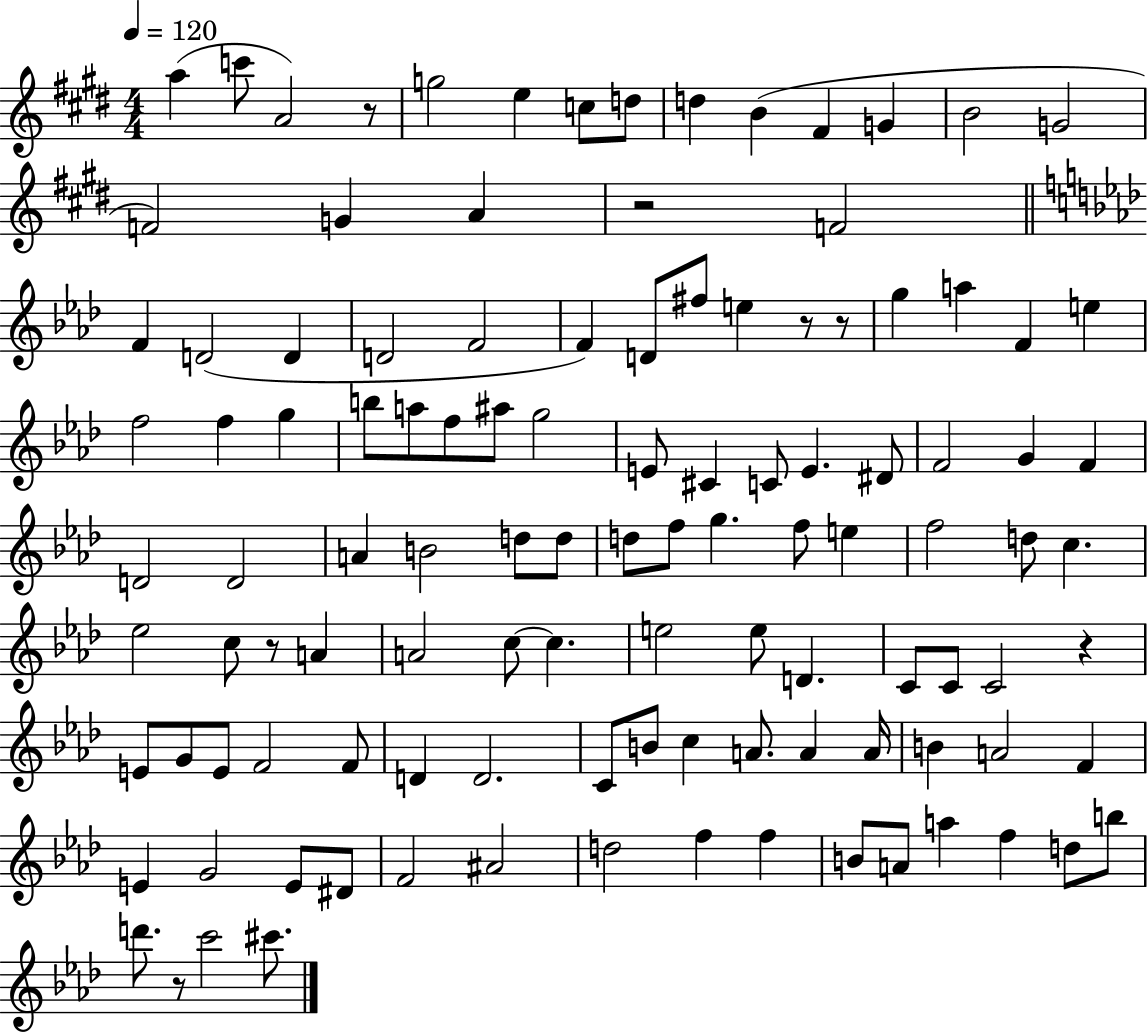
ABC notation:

X:1
T:
M:4/4
L:1/8
Q:1/4=120
K:E
(a2 =c' A4) z | =g4 e2 =c =d | =d2 (B2 F2 =G2 | B4 =G4 |
=F4) =G2 A2 | z4 =F4 ||
K:Fm
F2 (=D4 =D2 | =D4 F4 | F2) =D ^f =e2 z z | g2 =a2 F2 =e2 |
f4 f2 g2 | =b =a f ^a g4 | =E ^C2 =C =E3 ^D | F4 G2 F2 |
=D4 =D4 | =A2 =B4 =d =d | =d f g3 f =e2 | f4 =d c3 |
e4 c z =A2 | =A4 c- c3 | =e4 =e =D3 | C C C4 z2 |
=E G =E F4 F | =D2 =D6 | C =B c2 =A3/2 =A2 =A/2 | =B2 =A4 F2 |
=E2 G4 =E ^D | F4 ^A4 | =d4 f2 f2 | =B =A =a2 f2 =d =b |
=d'3/2 z c'4 ^c'3/2 |]